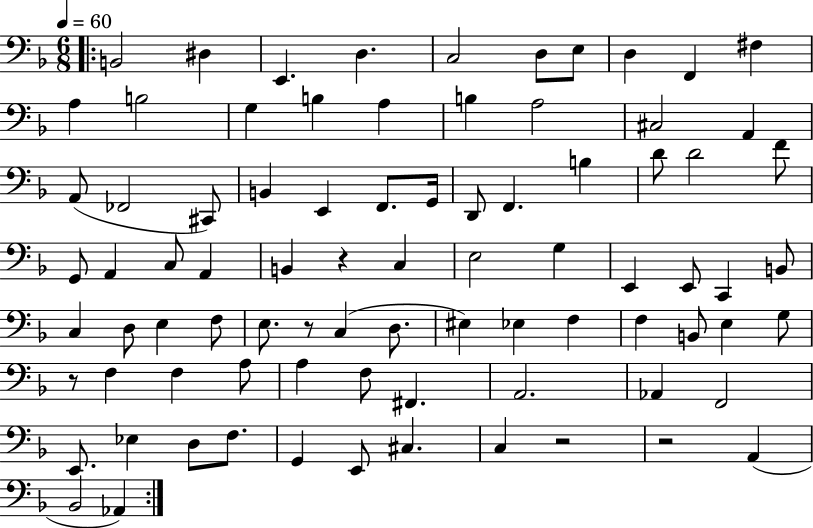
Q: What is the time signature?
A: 6/8